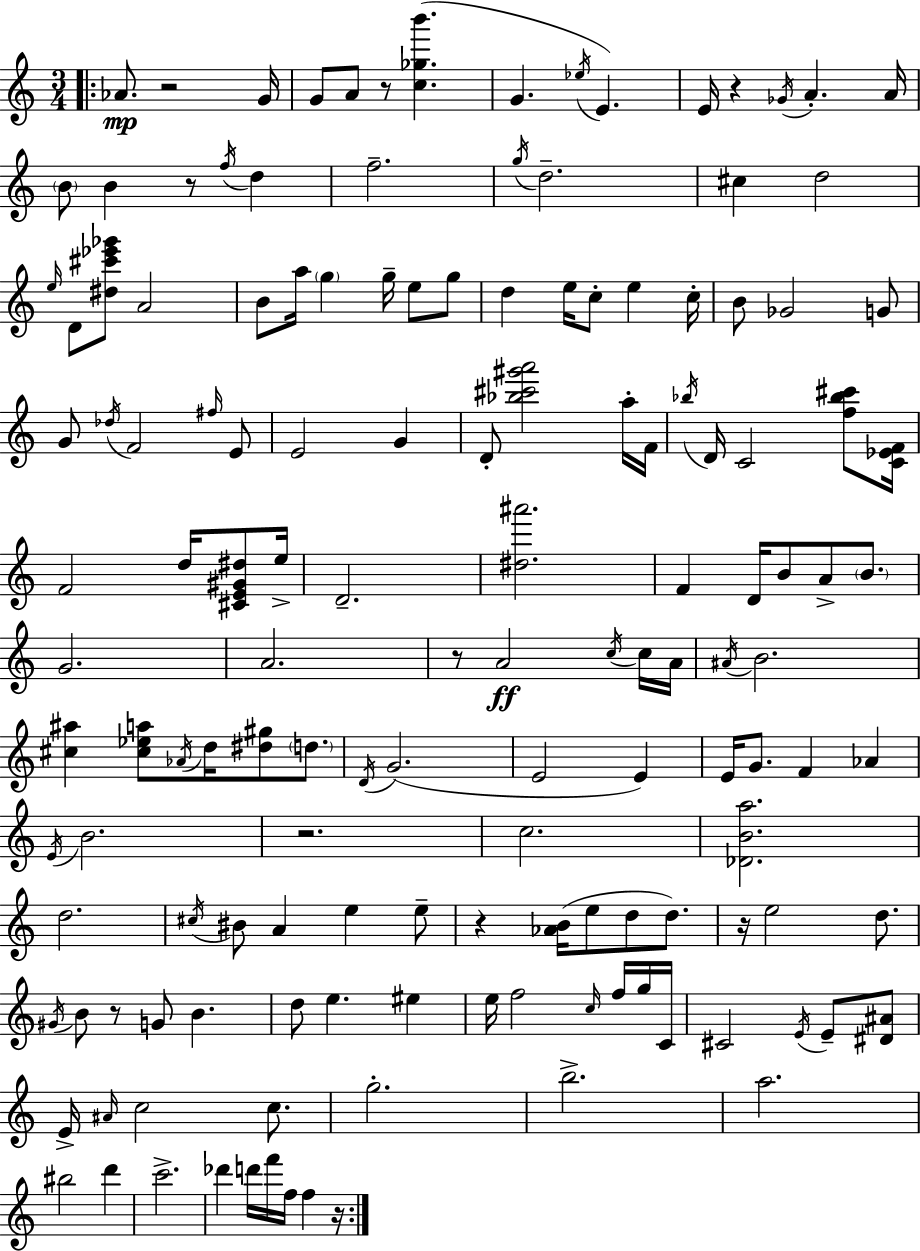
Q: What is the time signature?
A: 3/4